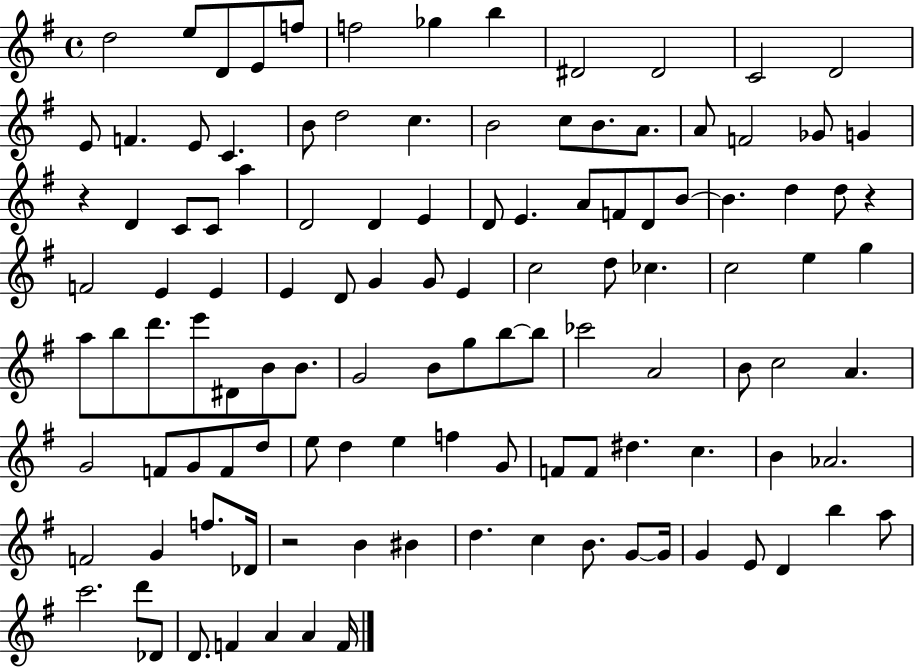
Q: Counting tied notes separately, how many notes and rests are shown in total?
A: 117